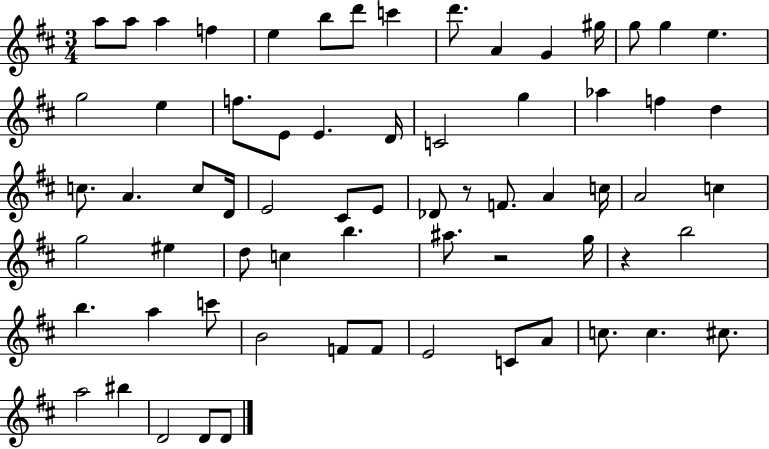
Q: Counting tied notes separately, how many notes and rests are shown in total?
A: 67